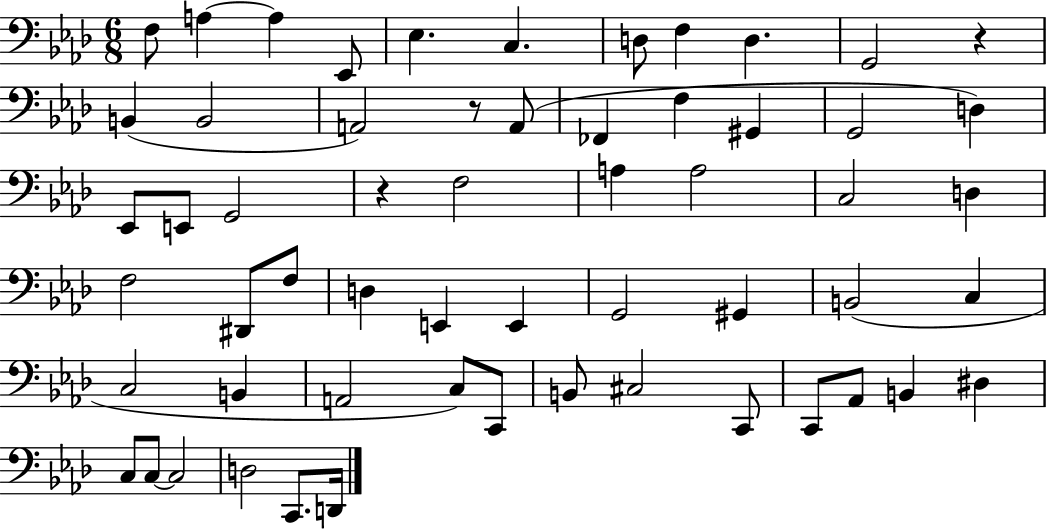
F3/e A3/q A3/q Eb2/e Eb3/q. C3/q. D3/e F3/q D3/q. G2/h R/q B2/q B2/h A2/h R/e A2/e Fb2/q F3/q G#2/q G2/h D3/q Eb2/e E2/e G2/h R/q F3/h A3/q A3/h C3/h D3/q F3/h D#2/e F3/e D3/q E2/q E2/q G2/h G#2/q B2/h C3/q C3/h B2/q A2/h C3/e C2/e B2/e C#3/h C2/e C2/e Ab2/e B2/q D#3/q C3/e C3/e C3/h D3/h C2/e. D2/s